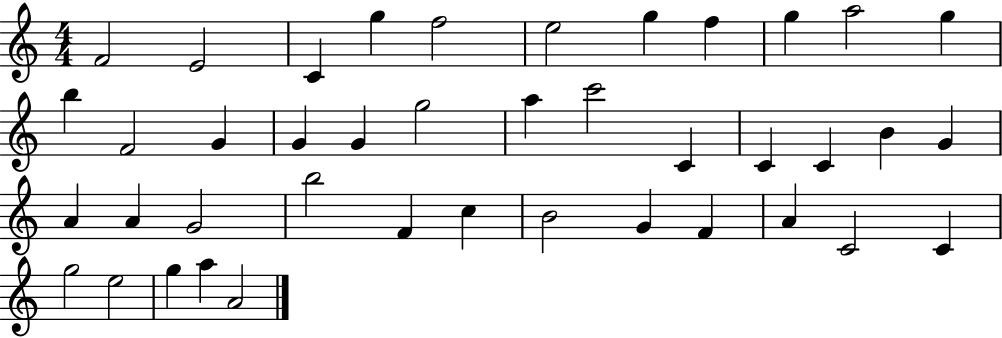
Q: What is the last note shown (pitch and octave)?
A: A4